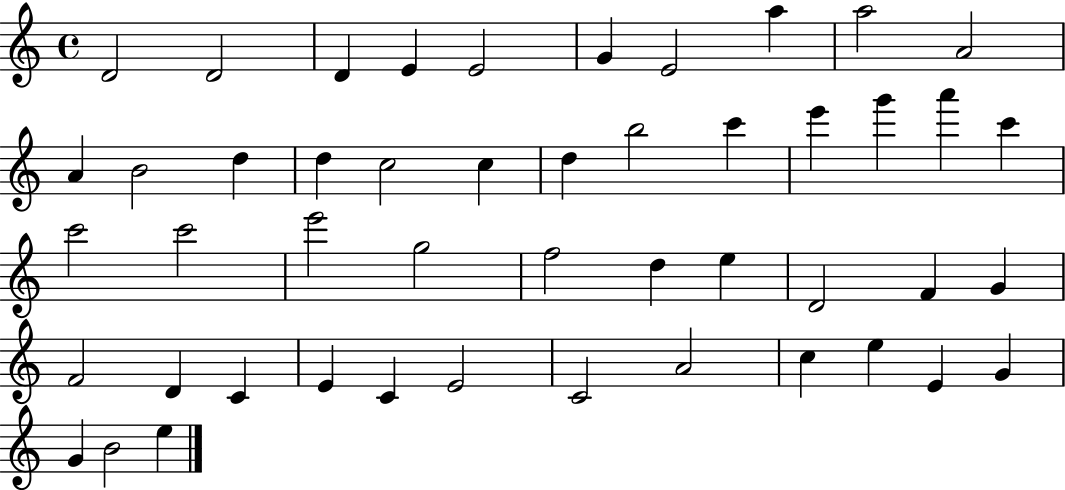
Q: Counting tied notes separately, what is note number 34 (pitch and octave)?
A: F4